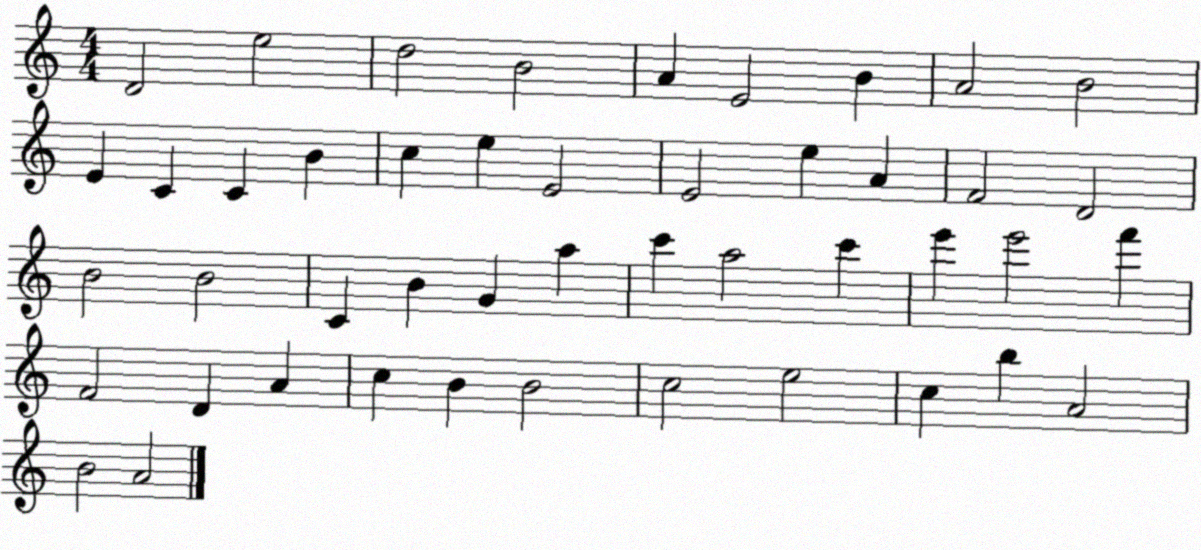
X:1
T:
M:4/4
L:1/8
K:C
D4 e4 | d4 B4 | A2 E4 B2 | A4 B4 |
E2 C2 C2 B2 | c2 e2 E4 | E4 e2 A2 | F4 D4 |
B4 B4 | C2 B2 G2 a2 | c'2 a4 c'2 | e'2 e'4 f'2 |
F4 D2 A2 | c2 B2 B4 | c4 e4 | c2 b2 A4 |
B4 A4 |]